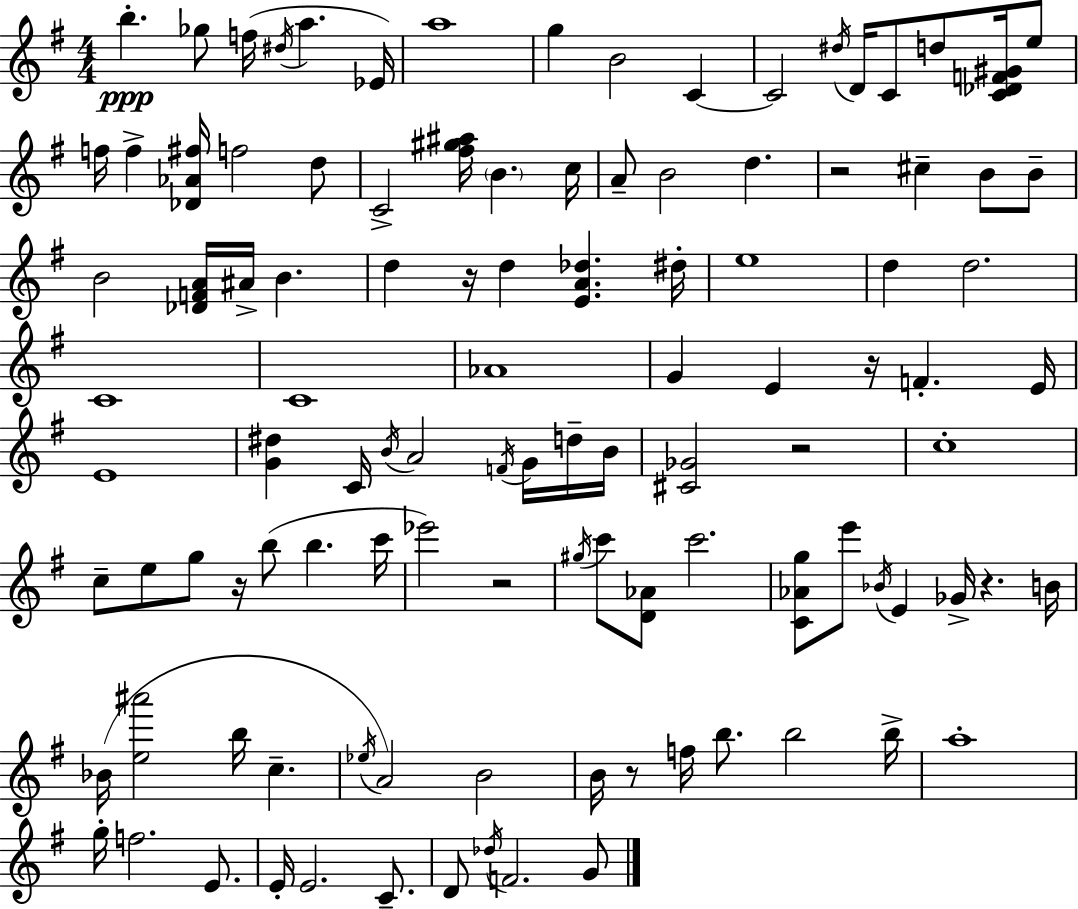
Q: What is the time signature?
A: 4/4